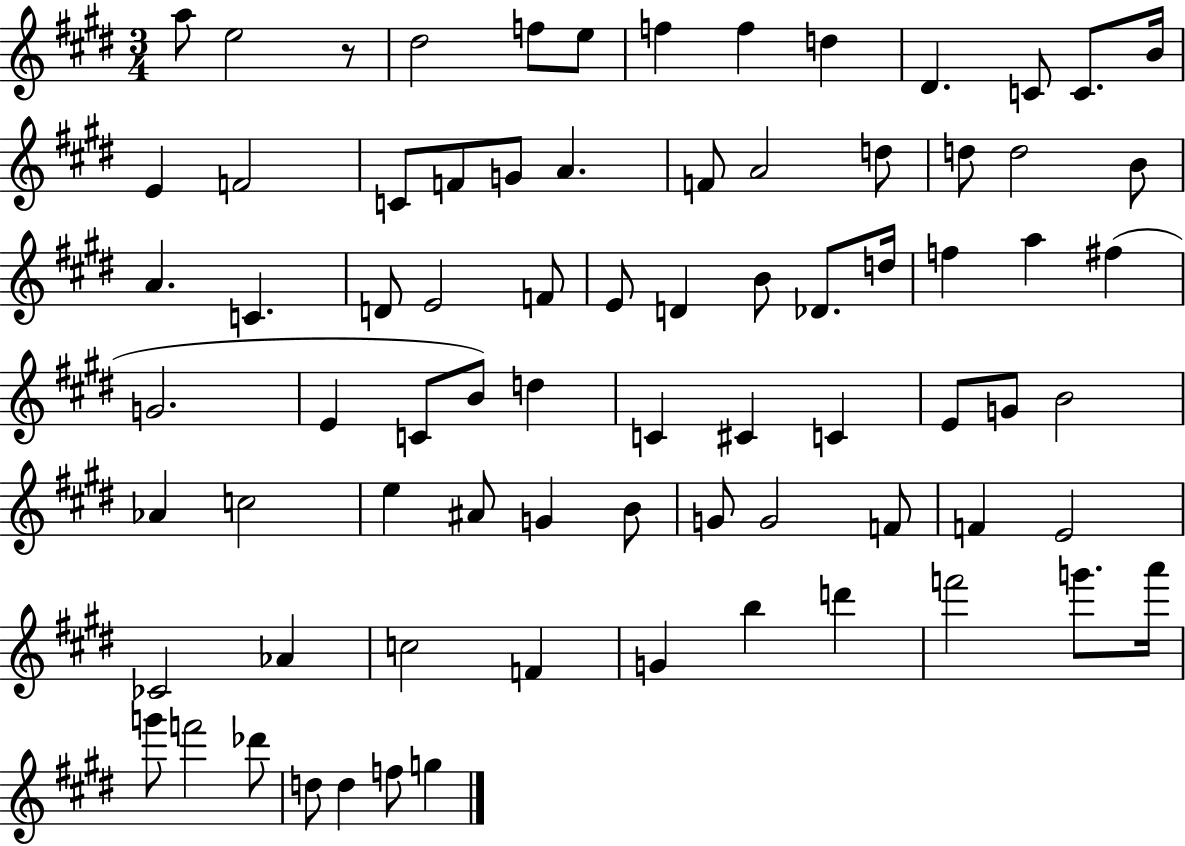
A5/e E5/h R/e D#5/h F5/e E5/e F5/q F5/q D5/q D#4/q. C4/e C4/e. B4/s E4/q F4/h C4/e F4/e G4/e A4/q. F4/e A4/h D5/e D5/e D5/h B4/e A4/q. C4/q. D4/e E4/h F4/e E4/e D4/q B4/e Db4/e. D5/s F5/q A5/q F#5/q G4/h. E4/q C4/e B4/e D5/q C4/q C#4/q C4/q E4/e G4/e B4/h Ab4/q C5/h E5/q A#4/e G4/q B4/e G4/e G4/h F4/e F4/q E4/h Cb4/h Ab4/q C5/h F4/q G4/q B5/q D6/q F6/h G6/e. A6/s G6/e F6/h Db6/e D5/e D5/q F5/e G5/q